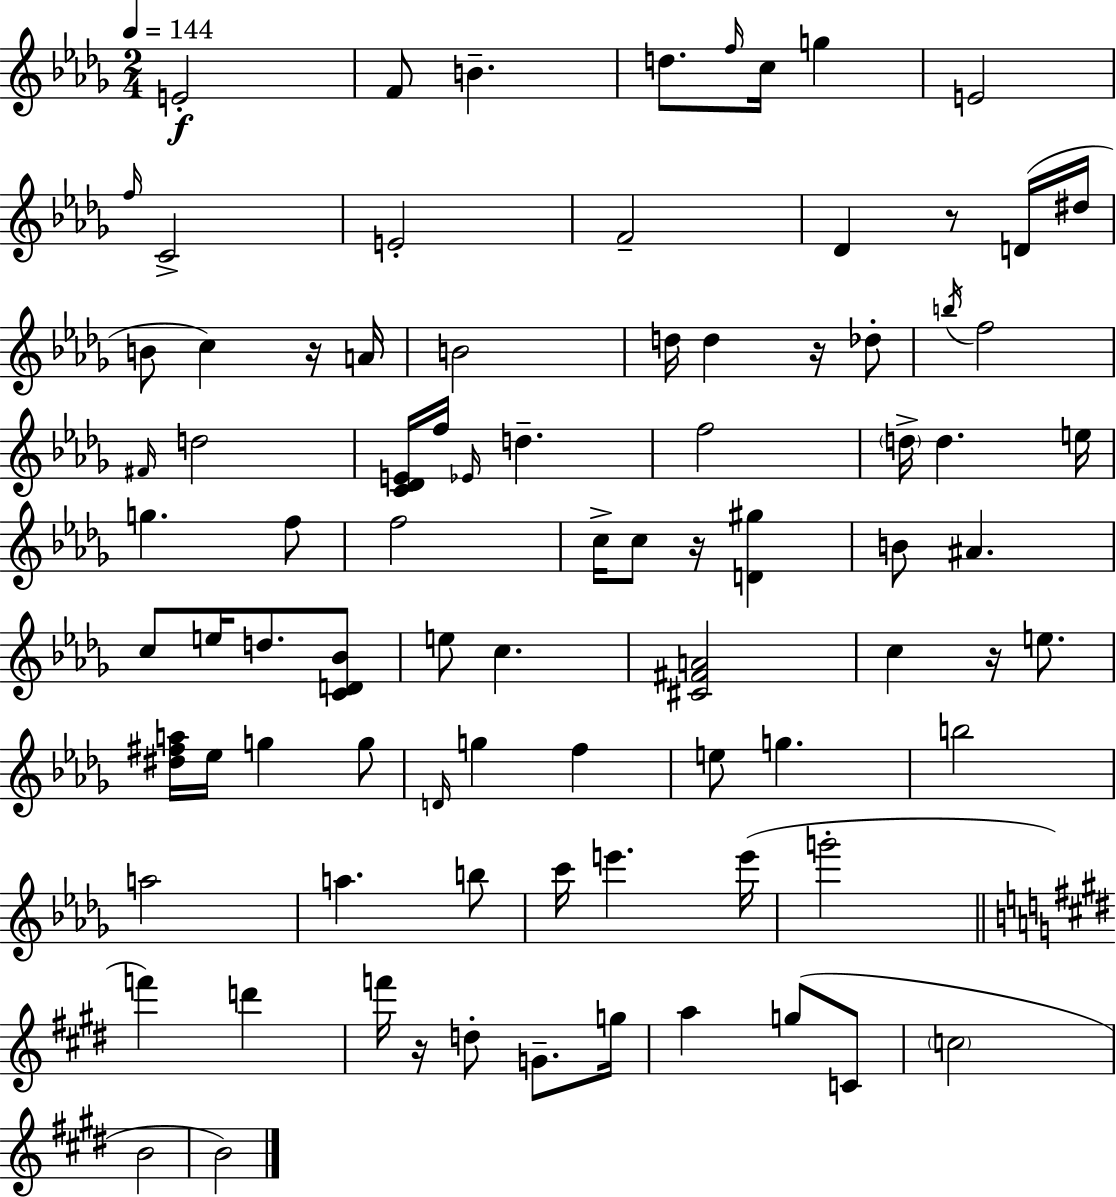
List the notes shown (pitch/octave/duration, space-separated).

E4/h F4/e B4/q. D5/e. {F5/s} C5/s G5/q E4/h {F5/s} C4/h E4/h F4/h Db4/q R/e D4/s D#5/s B4/e C5/q R/s A4/s B4/h D5/s D5/q R/s Db5/e {B5/s} F5/h {F#4/s} D5/h [C4,Db4,E4]/s F5/s {Eb4/s} D5/q. F5/h D5/s D5/q. E5/s G5/q. F5/e F5/h C5/s C5/e R/s [D4,G#5]/q B4/e A#4/q. C5/e E5/s D5/e. [C4,D4,Bb4]/e E5/e C5/q. [C#4,F#4,A4]/h C5/q R/s E5/e. [D#5,F#5,A5]/s Eb5/s G5/q G5/e {D4/s} G5/q F5/q E5/e G5/q. B5/h A5/h A5/q. B5/e C6/s E6/q. E6/s G6/h F6/q D6/q F6/s R/s D5/e G4/e. G5/s A5/q G5/e C4/e C5/h B4/h B4/h